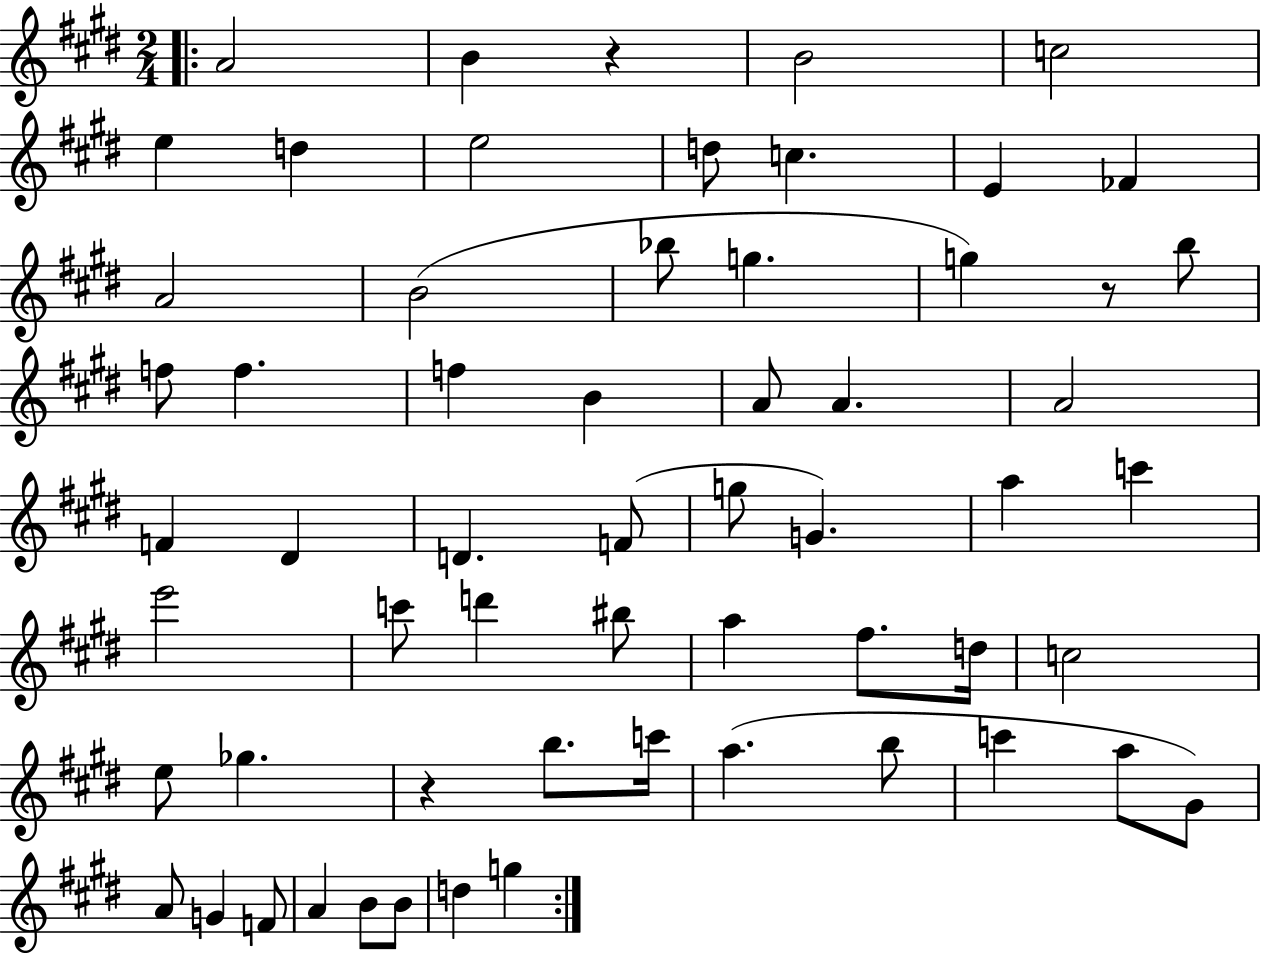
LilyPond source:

{
  \clef treble
  \numericTimeSignature
  \time 2/4
  \key e \major
  \repeat volta 2 { \bar ".|:" a'2 | b'4 r4 | b'2 | c''2 | \break e''4 d''4 | e''2 | d''8 c''4. | e'4 fes'4 | \break a'2 | b'2( | bes''8 g''4. | g''4) r8 b''8 | \break f''8 f''4. | f''4 b'4 | a'8 a'4. | a'2 | \break f'4 dis'4 | d'4. f'8( | g''8 g'4.) | a''4 c'''4 | \break e'''2 | c'''8 d'''4 bis''8 | a''4 fis''8. d''16 | c''2 | \break e''8 ges''4. | r4 b''8. c'''16 | a''4.( b''8 | c'''4 a''8 gis'8) | \break a'8 g'4 f'8 | a'4 b'8 b'8 | d''4 g''4 | }
}